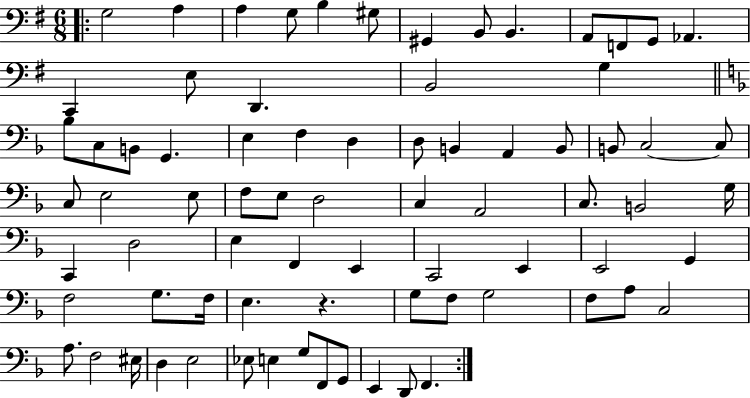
G3/h A3/q A3/q G3/e B3/q G#3/e G#2/q B2/e B2/q. A2/e F2/e G2/e Ab2/q. C2/q E3/e D2/q. B2/h G3/q Bb3/e C3/e B2/e G2/q. E3/q F3/q D3/q D3/e B2/q A2/q B2/e B2/e C3/h C3/e C3/e E3/h E3/e F3/e E3/e D3/h C3/q A2/h C3/e. B2/h G3/s C2/q D3/h E3/q F2/q E2/q C2/h E2/q E2/h G2/q F3/h G3/e. F3/s E3/q. R/q. G3/e F3/e G3/h F3/e A3/e C3/h A3/e. F3/h E#3/s D3/q E3/h Eb3/e E3/q G3/e F2/e G2/e E2/q D2/e F2/q.